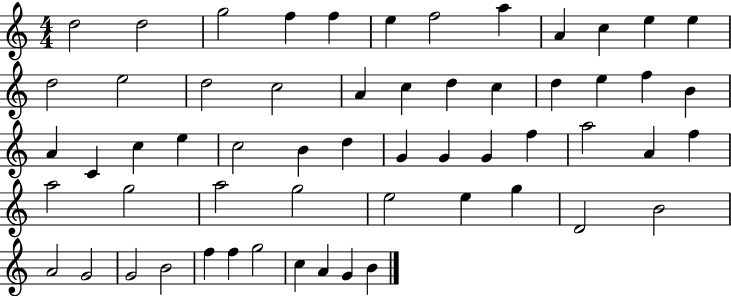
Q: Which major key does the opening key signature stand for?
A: C major